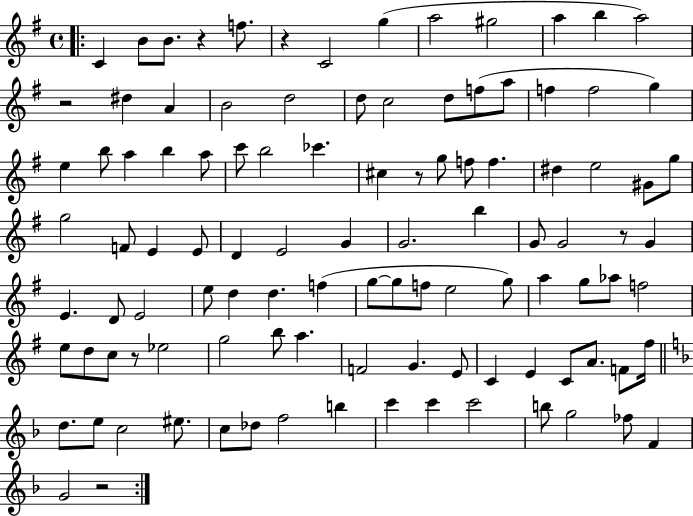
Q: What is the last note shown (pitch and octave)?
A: G4